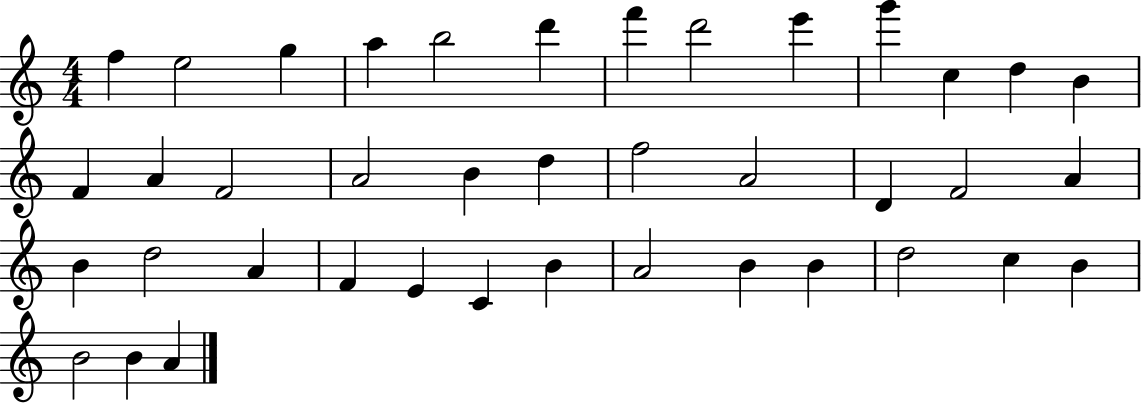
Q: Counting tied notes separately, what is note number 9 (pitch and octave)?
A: E6